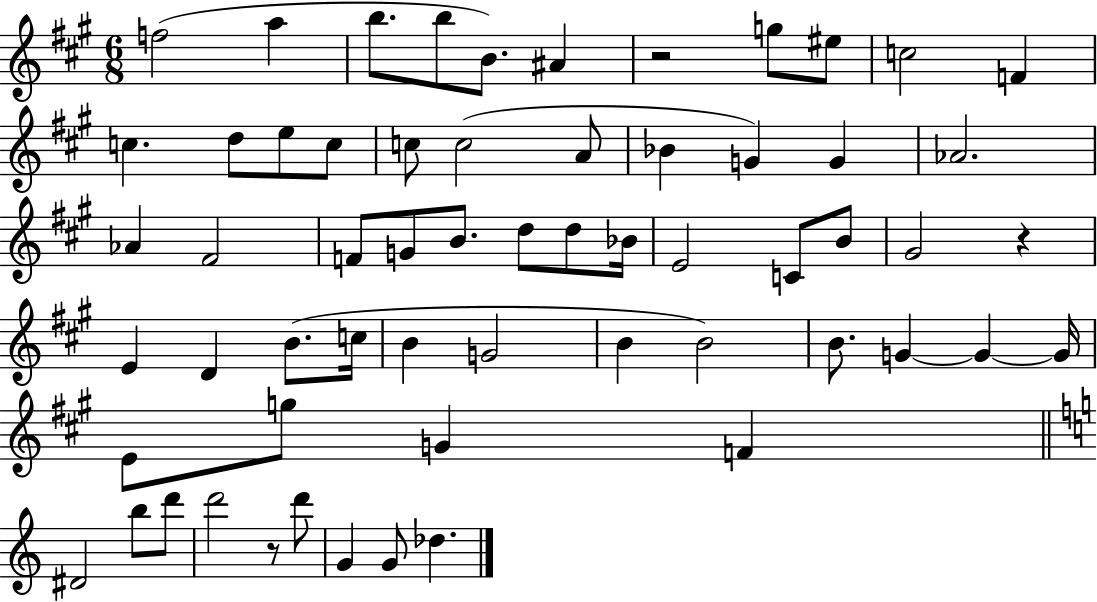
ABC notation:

X:1
T:
M:6/8
L:1/8
K:A
(=f4 a2 | b3/2 b B3/2) ^A2 | z4 =g ^e | =c4 =F2 |
=c3 d e =c | =c (=c4 A | _B2 =G2) =G2 | _A6 |
_A2 F4 | =F =G B3/2 d d _B/2 | E4 =C B | G4 z2 |
E2 D2 (B3/2 =c/2 | B2 =G4 | B2 B4) | B3/2 =G2- =G2- =G/2 |
E =g =G2 =F2 ||
K:Am
^D4 b =d' | d'4 z d' | G2 G _d3 |]